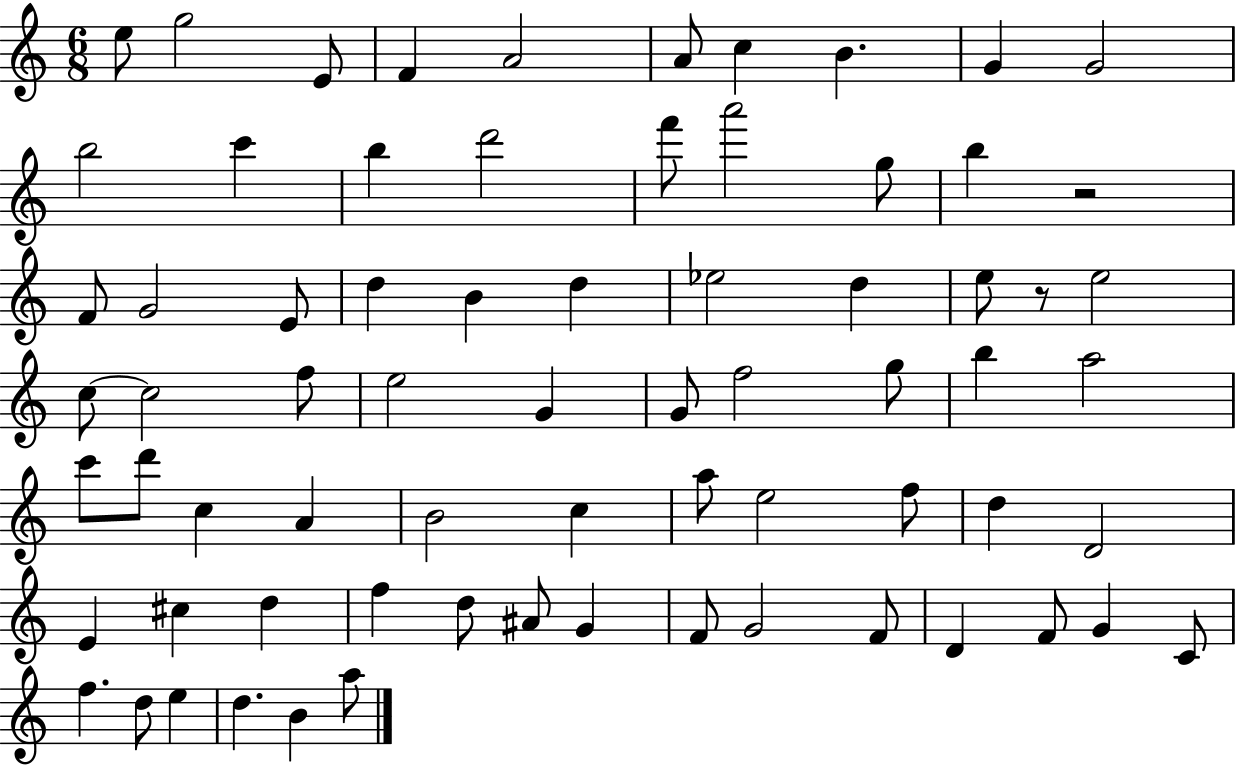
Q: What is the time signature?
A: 6/8